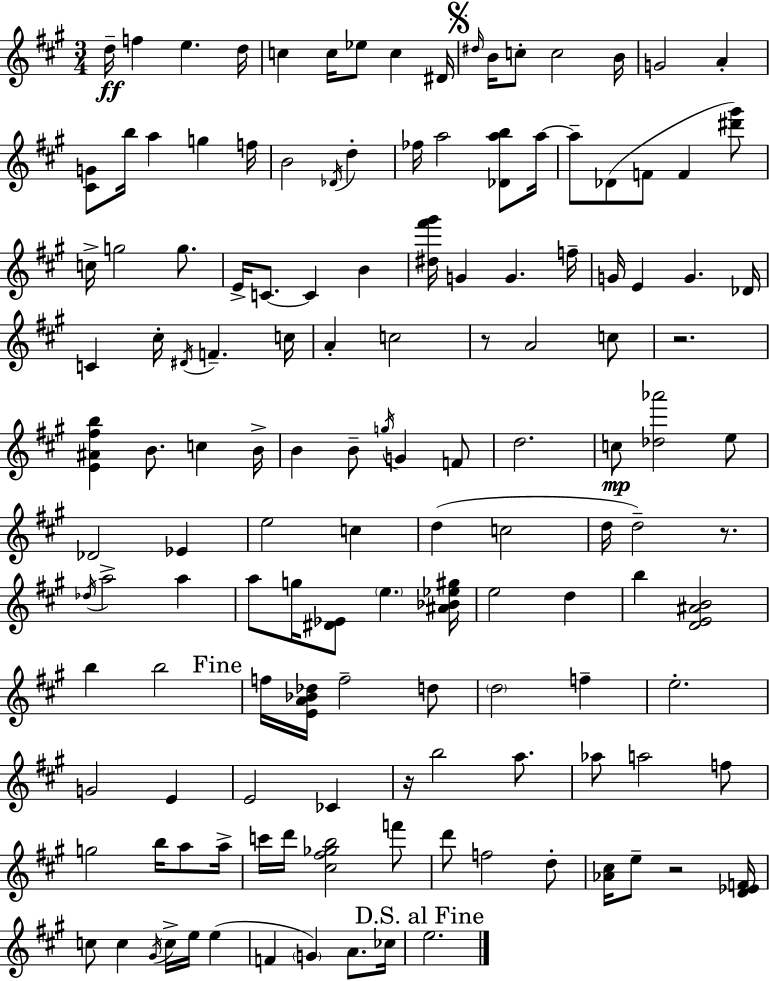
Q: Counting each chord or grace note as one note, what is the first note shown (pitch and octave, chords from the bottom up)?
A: D5